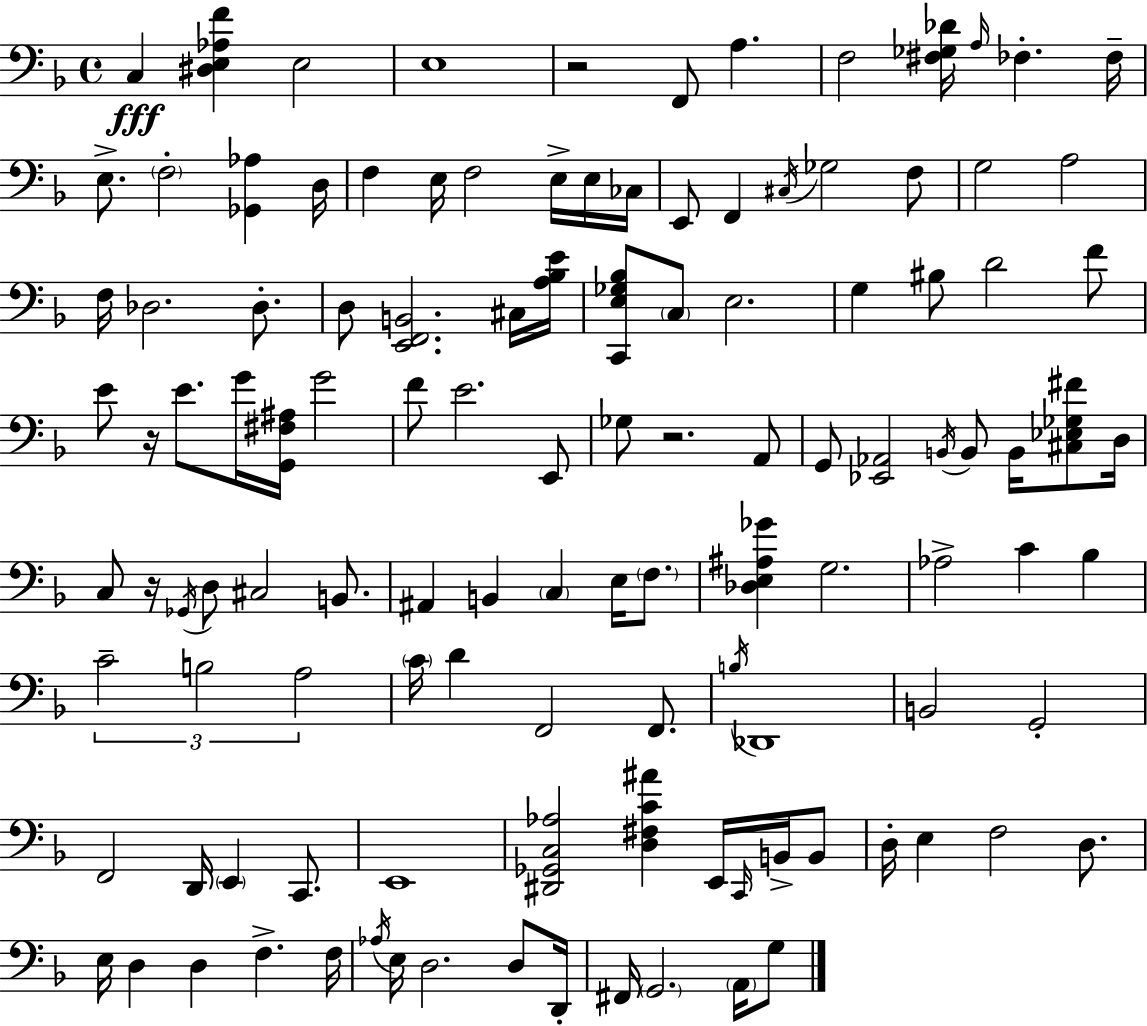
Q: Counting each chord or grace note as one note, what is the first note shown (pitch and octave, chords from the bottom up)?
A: C3